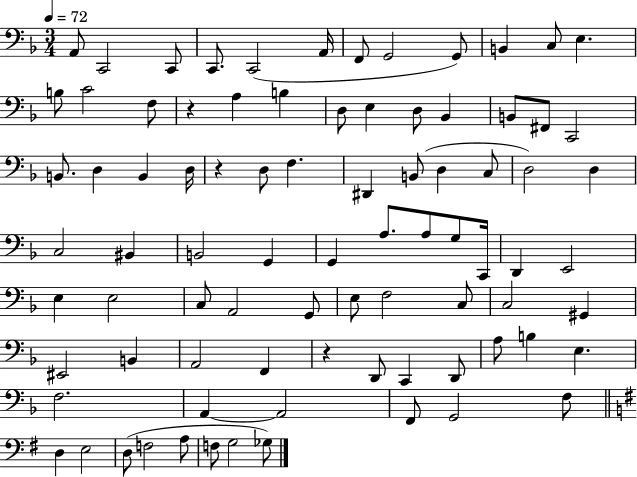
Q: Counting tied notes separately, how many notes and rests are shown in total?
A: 84